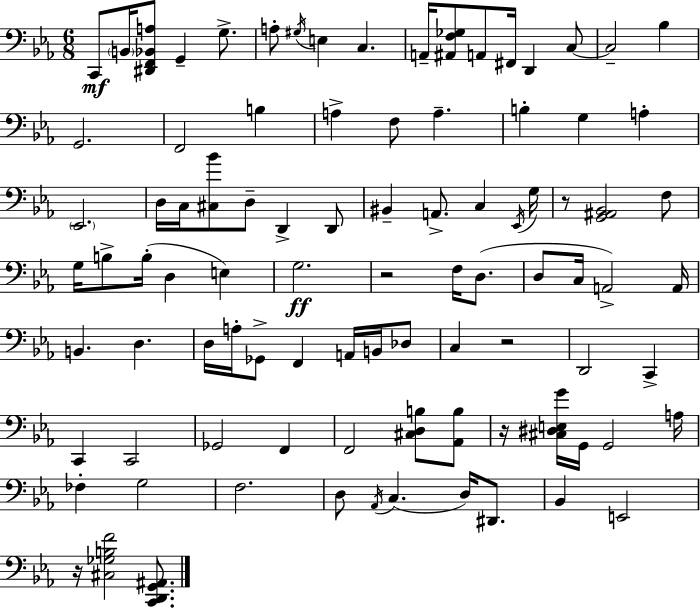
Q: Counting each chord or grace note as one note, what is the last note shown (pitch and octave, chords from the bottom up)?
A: [C2,D2,G2,A#2]